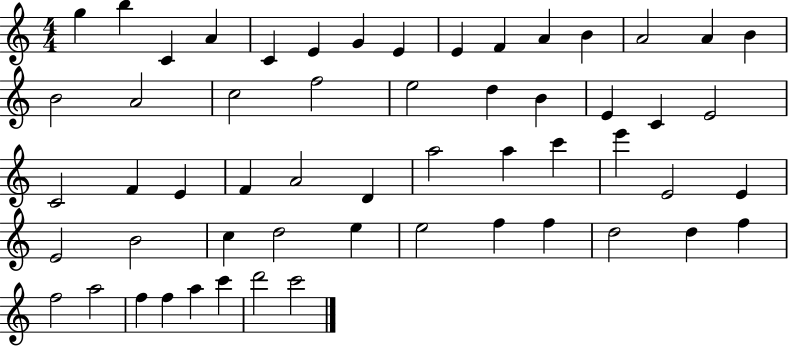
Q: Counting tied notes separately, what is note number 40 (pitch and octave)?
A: C5